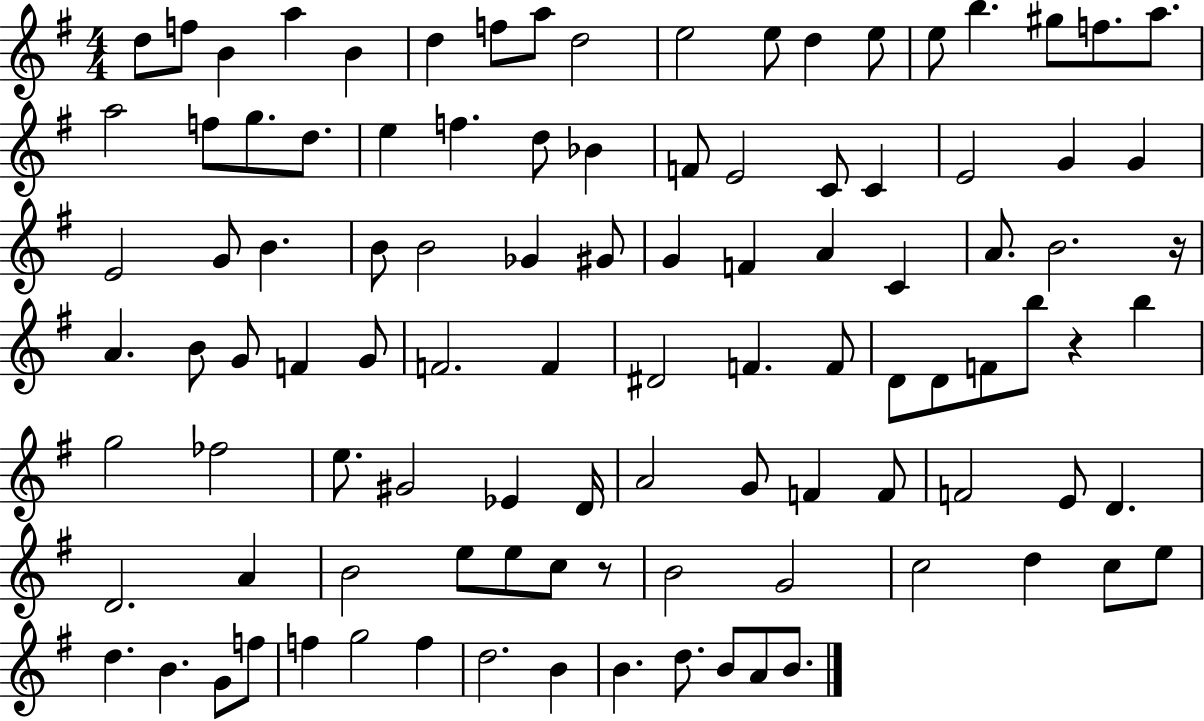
D5/e F5/e B4/q A5/q B4/q D5/q F5/e A5/e D5/h E5/h E5/e D5/q E5/e E5/e B5/q. G#5/e F5/e. A5/e. A5/h F5/e G5/e. D5/e. E5/q F5/q. D5/e Bb4/q F4/e E4/h C4/e C4/q E4/h G4/q G4/q E4/h G4/e B4/q. B4/e B4/h Gb4/q G#4/e G4/q F4/q A4/q C4/q A4/e. B4/h. R/s A4/q. B4/e G4/e F4/q G4/e F4/h. F4/q D#4/h F4/q. F4/e D4/e D4/e F4/e B5/e R/q B5/q G5/h Fb5/h E5/e. G#4/h Eb4/q D4/s A4/h G4/e F4/q F4/e F4/h E4/e D4/q. D4/h. A4/q B4/h E5/e E5/e C5/e R/e B4/h G4/h C5/h D5/q C5/e E5/e D5/q. B4/q. G4/e F5/e F5/q G5/h F5/q D5/h. B4/q B4/q. D5/e. B4/e A4/e B4/e.